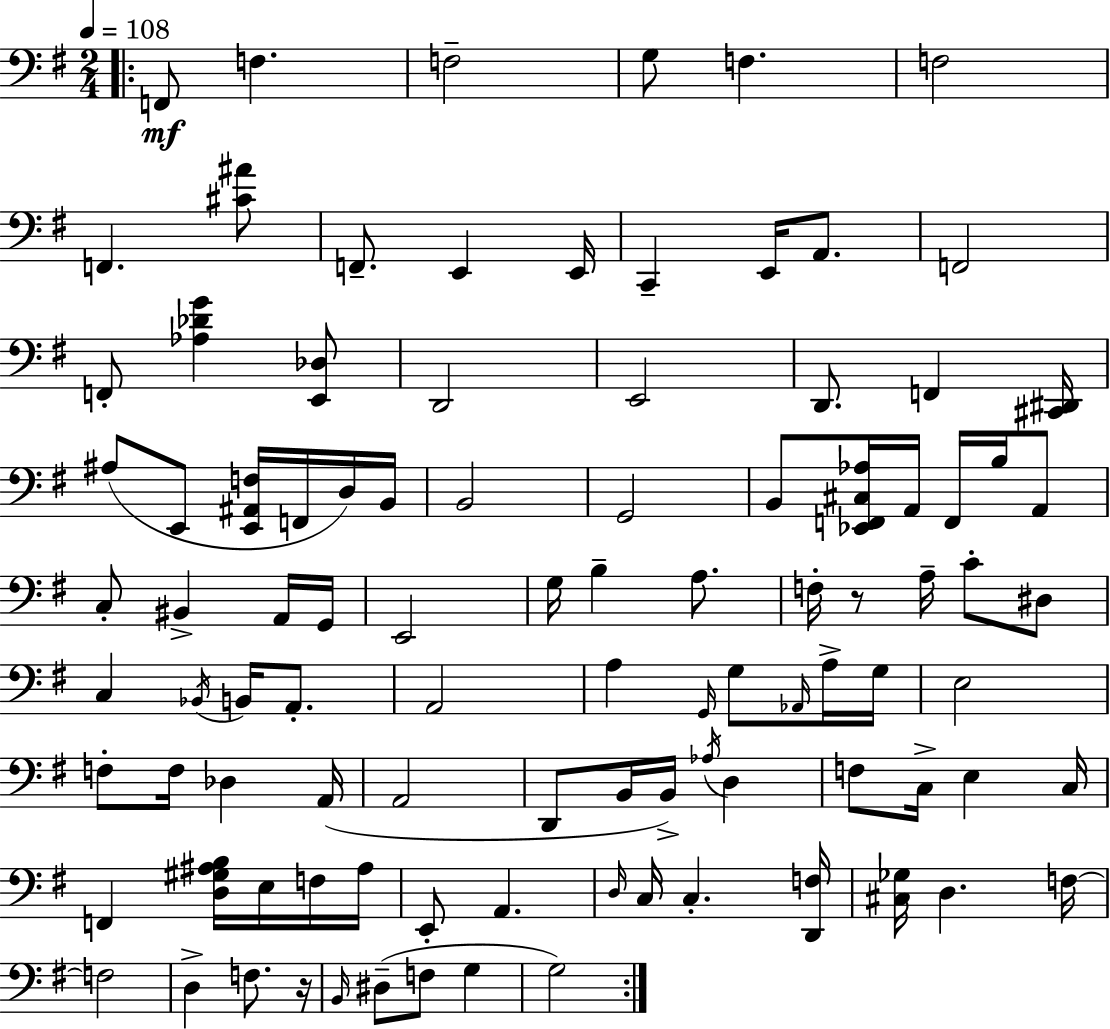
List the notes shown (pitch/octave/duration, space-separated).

F2/e F3/q. F3/h G3/e F3/q. F3/h F2/q. [C#4,A#4]/e F2/e. E2/q E2/s C2/q E2/s A2/e. F2/h F2/e [Ab3,Db4,G4]/q [E2,Db3]/e D2/h E2/h D2/e. F2/q [C#2,D#2]/s A#3/e E2/e [E2,A#2,F3]/s F2/s D3/s B2/s B2/h G2/h B2/e [Eb2,F2,C#3,Ab3]/s A2/s F2/s B3/s A2/e C3/e B#2/q A2/s G2/s E2/h G3/s B3/q A3/e. F3/s R/e A3/s C4/e D#3/e C3/q {Bb2/s} B2/s A2/e. A2/h A3/q {G2/s} G3/e {Ab2/s} A3/s G3/s E3/h F3/e F3/s Db3/q A2/s A2/h D2/e B2/s B2/s {Ab3/s} D3/q F3/e C3/s E3/q C3/s F2/q [D3,G#3,A#3,B3]/s E3/s F3/s A#3/s E2/e A2/q. {D3/s} C3/s C3/q. [D2,F3]/s [C#3,Gb3]/s D3/q. F3/s F3/h D3/q F3/e. R/s {B2/s} D#3/e F3/e G3/q G3/h